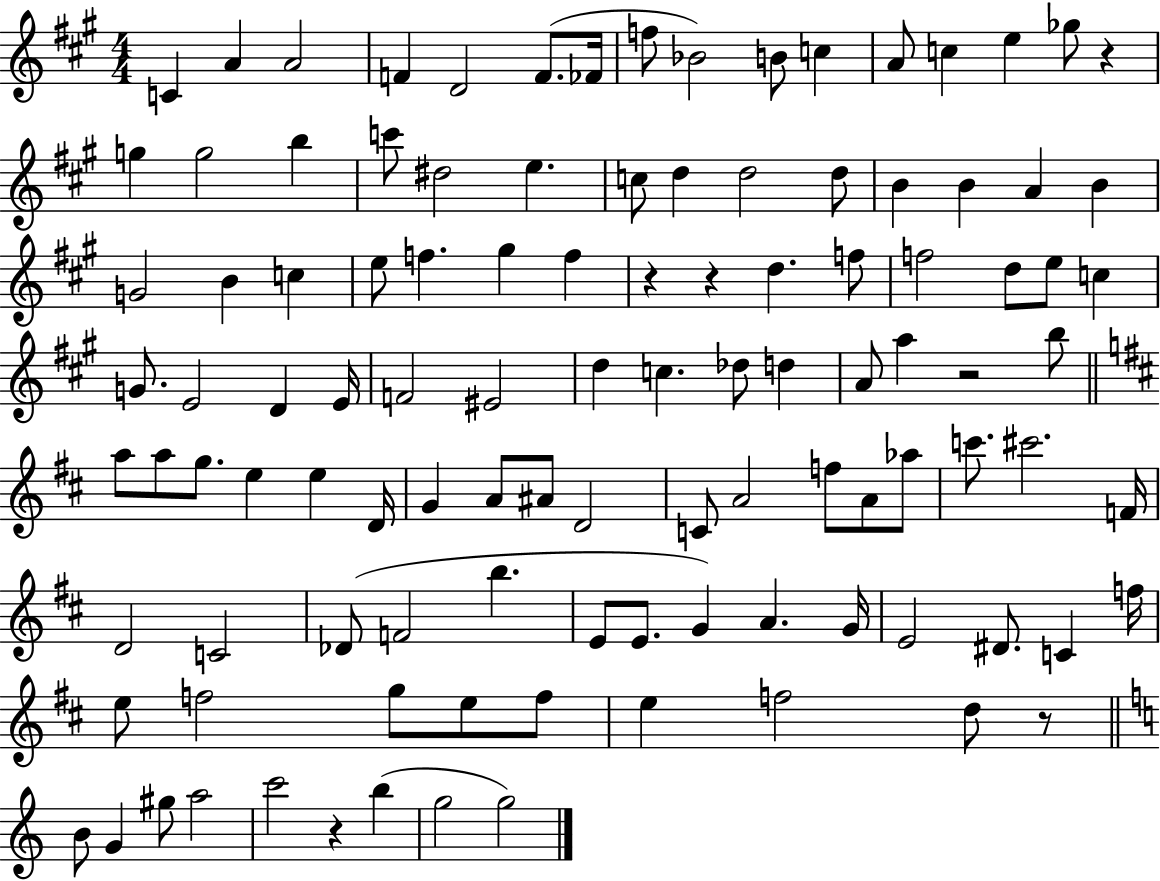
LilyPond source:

{
  \clef treble
  \numericTimeSignature
  \time 4/4
  \key a \major
  c'4 a'4 a'2 | f'4 d'2 f'8.( fes'16 | f''8 bes'2) b'8 c''4 | a'8 c''4 e''4 ges''8 r4 | \break g''4 g''2 b''4 | c'''8 dis''2 e''4. | c''8 d''4 d''2 d''8 | b'4 b'4 a'4 b'4 | \break g'2 b'4 c''4 | e''8 f''4. gis''4 f''4 | r4 r4 d''4. f''8 | f''2 d''8 e''8 c''4 | \break g'8. e'2 d'4 e'16 | f'2 eis'2 | d''4 c''4. des''8 d''4 | a'8 a''4 r2 b''8 | \break \bar "||" \break \key d \major a''8 a''8 g''8. e''4 e''4 d'16 | g'4 a'8 ais'8 d'2 | c'8 a'2 f''8 a'8 aes''8 | c'''8. cis'''2. f'16 | \break d'2 c'2 | des'8( f'2 b''4. | e'8 e'8. g'4) a'4. g'16 | e'2 dis'8. c'4 f''16 | \break e''8 f''2 g''8 e''8 f''8 | e''4 f''2 d''8 r8 | \bar "||" \break \key a \minor b'8 g'4 gis''8 a''2 | c'''2 r4 b''4( | g''2 g''2) | \bar "|."
}